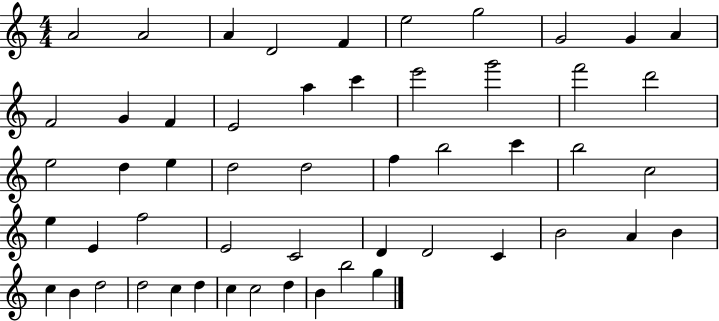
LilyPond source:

{
  \clef treble
  \numericTimeSignature
  \time 4/4
  \key c \major
  a'2 a'2 | a'4 d'2 f'4 | e''2 g''2 | g'2 g'4 a'4 | \break f'2 g'4 f'4 | e'2 a''4 c'''4 | e'''2 g'''2 | f'''2 d'''2 | \break e''2 d''4 e''4 | d''2 d''2 | f''4 b''2 c'''4 | b''2 c''2 | \break e''4 e'4 f''2 | e'2 c'2 | d'4 d'2 c'4 | b'2 a'4 b'4 | \break c''4 b'4 d''2 | d''2 c''4 d''4 | c''4 c''2 d''4 | b'4 b''2 g''4 | \break \bar "|."
}